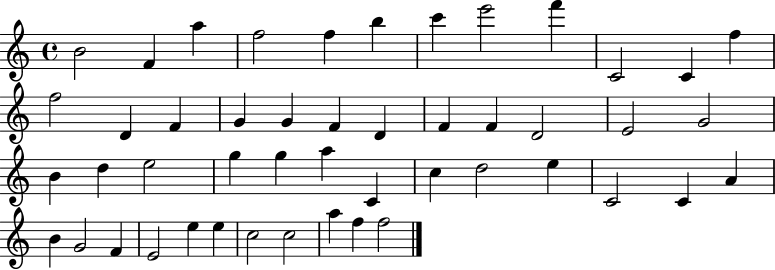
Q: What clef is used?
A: treble